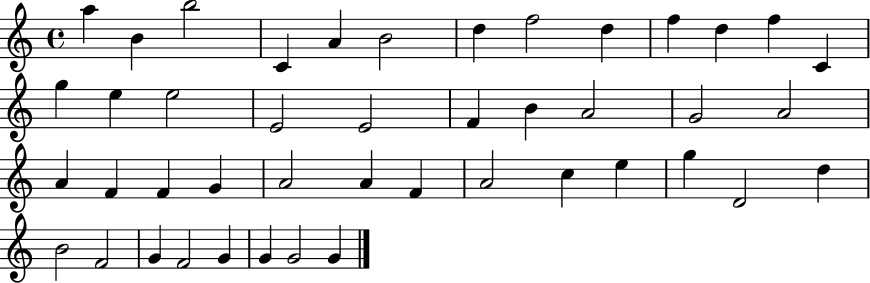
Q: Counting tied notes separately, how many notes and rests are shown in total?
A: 44